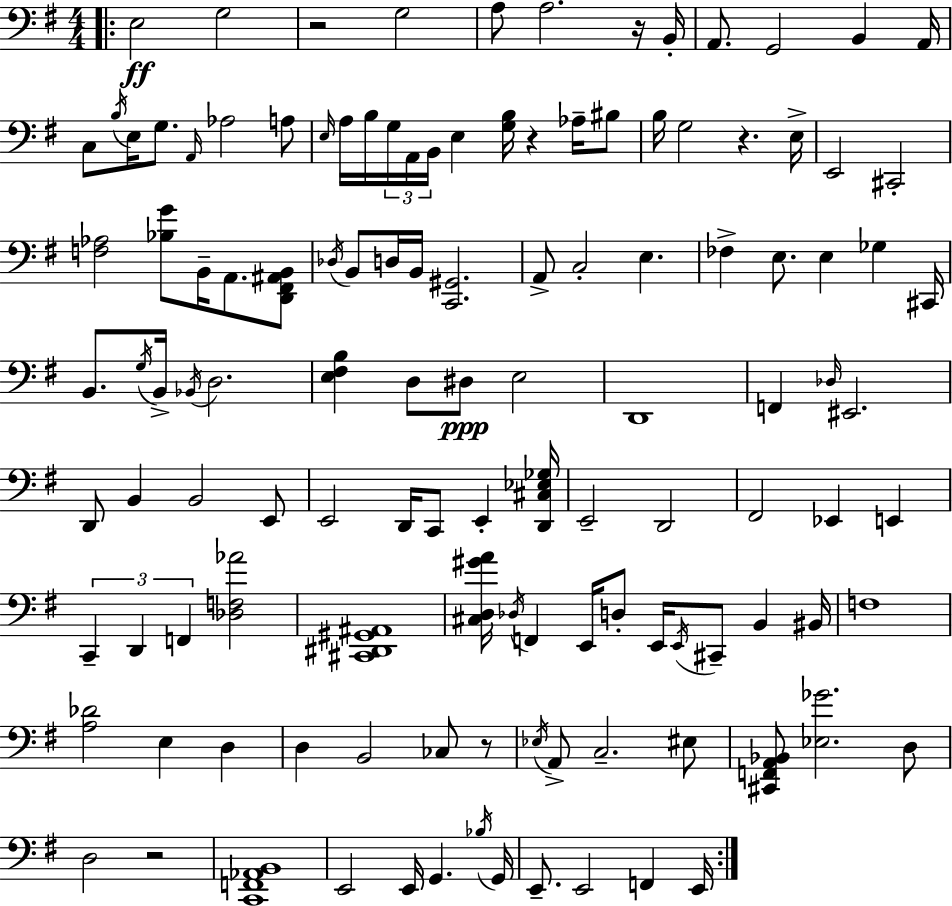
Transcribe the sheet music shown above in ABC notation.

X:1
T:
M:4/4
L:1/8
K:Em clef=bass
|: !ff!E,4 G,4 | z4 G,4 | A, A,6 z/2 .B,,/2 | A,,3/2 G,,4 B,,2 A,,/2 |
C, {/B,/2} E,/2 G,3/2 {A,,/2} _A,4 =A, | {E,/2} A,/2 B,/2 (3G,/2 A,,/2 B,,/2 E,2 [G,B,]/2 z2 !tenuto!_A,/2 ^B, | B,/2 G,4 z3 !accent!E,/2 | E,,4 .^C,,4 |
[=F,_A,]4 [_B,G] !tenuto!=B,,/2 =A,,3/2 [D,,^F,,^A,,=B,,] | {/_D,/2} B,, =D,/2 B,,/2 [C,,^G,,]6 | !accent!A,, .C,4 E,3 | !accent!_F,2 E,3/2 E,2 _G,2 ^C,,/2 |
B,,3/2 {/G,/2} !accent!B,,/2 {/_B,,/2} D,6 | [E,F,B,]2 D, !ppp!^D, E,4 | D,,8 | =F,,2 {_D,/2} ^E,,6 |
D,, B,,2 B,,4 E,, | E,,4 D,,/2 C,, .E,,2 [D,,^C,_E,_G,]/2 | !tenuto!E,,4 D,,4 | F,,4 _E,,2 =E,,2 |
(3!tenuto!C,,2 D,,2 =F,,2 [_D,=F,_A]4 | [^C,,^D,,^G,,^A,,]8 | [^C,D,^GA]/2 {/_D,/2} =F,,2 E,,/2 .=D, E,,/2 {/E,,/2} !tenuto!^C,, B,,2 ^B,,/2 | =F,8 |
[A,_D]4 E,2 =D,2 | D,2 B,,4 _C, z | {/_E,/2} !accent!A,, !tenuto!C,6 ^E, | [^C,,=F,,A,,_B,,] [_E,_G]6 D, |
D,4 z4 | [C,,=F,,_A,,B,,]8 | E,,4 E,,/2 G,,3 {/_B,/2} G,,/2 | !tenuto!E,,3/2 E,,4 =F,,2 E,,/2 :|